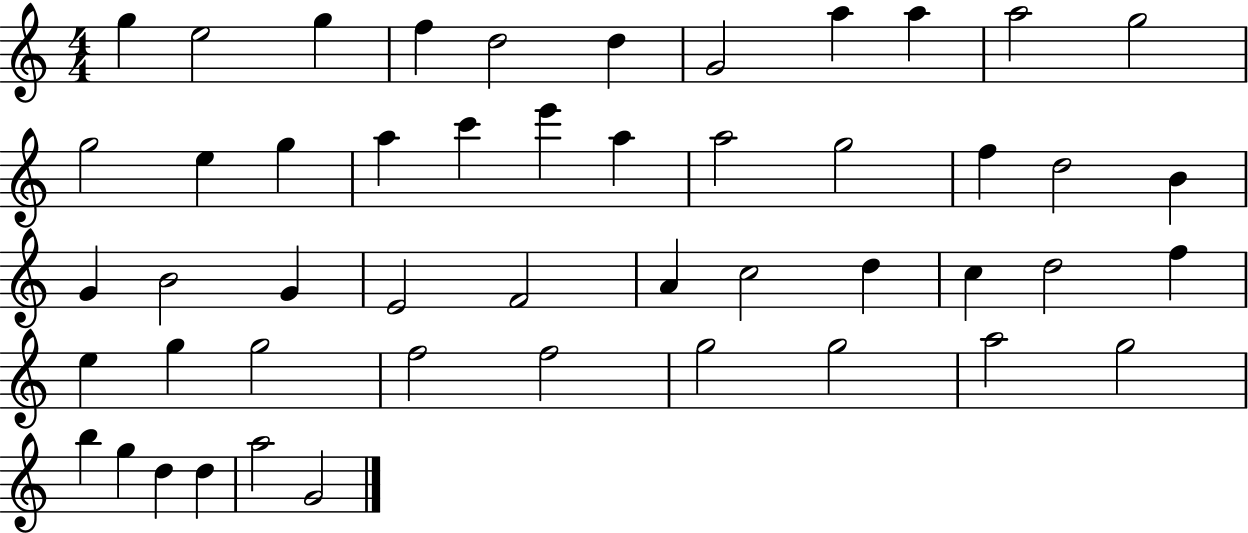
G5/q E5/h G5/q F5/q D5/h D5/q G4/h A5/q A5/q A5/h G5/h G5/h E5/q G5/q A5/q C6/q E6/q A5/q A5/h G5/h F5/q D5/h B4/q G4/q B4/h G4/q E4/h F4/h A4/q C5/h D5/q C5/q D5/h F5/q E5/q G5/q G5/h F5/h F5/h G5/h G5/h A5/h G5/h B5/q G5/q D5/q D5/q A5/h G4/h